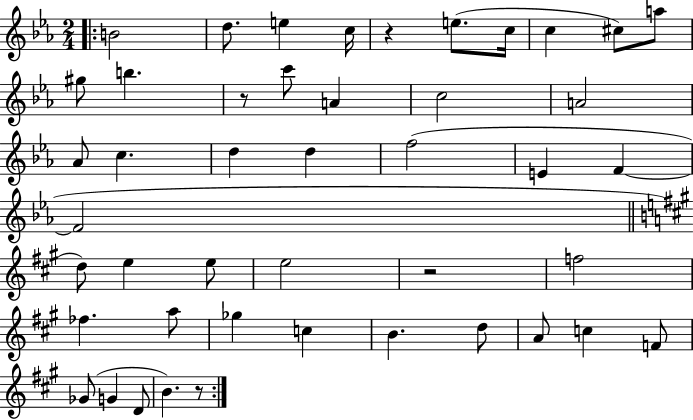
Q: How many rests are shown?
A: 4